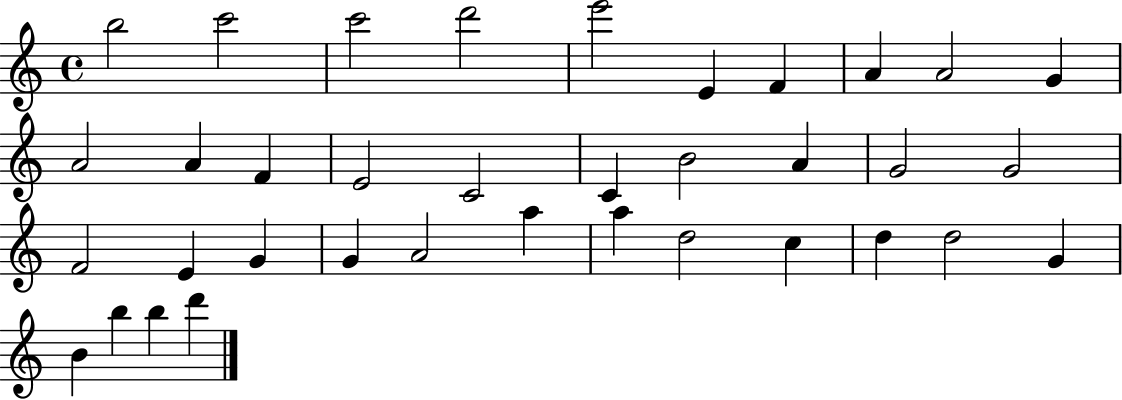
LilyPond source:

{
  \clef treble
  \time 4/4
  \defaultTimeSignature
  \key c \major
  b''2 c'''2 | c'''2 d'''2 | e'''2 e'4 f'4 | a'4 a'2 g'4 | \break a'2 a'4 f'4 | e'2 c'2 | c'4 b'2 a'4 | g'2 g'2 | \break f'2 e'4 g'4 | g'4 a'2 a''4 | a''4 d''2 c''4 | d''4 d''2 g'4 | \break b'4 b''4 b''4 d'''4 | \bar "|."
}